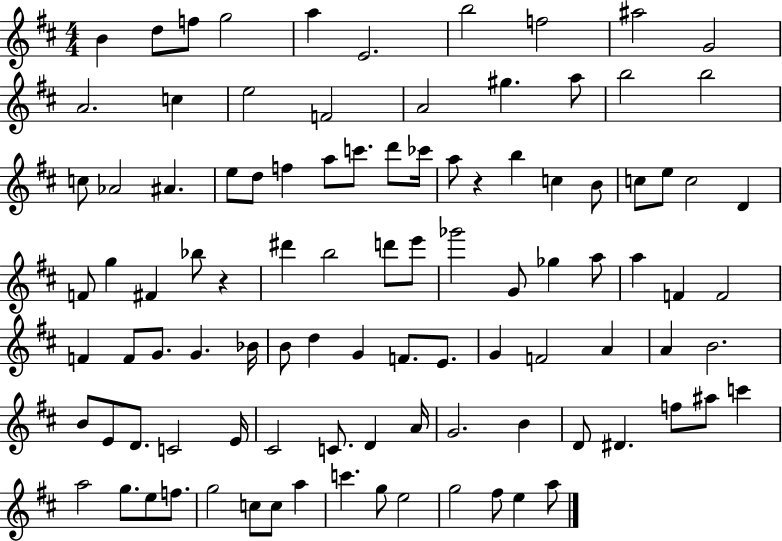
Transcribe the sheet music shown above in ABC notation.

X:1
T:
M:4/4
L:1/8
K:D
B2 d =f g4 | a2 E6 | b4 =f4 | ^a4 G4 |
A6 =c2 | e4 =F4 | A4 ^g3 a | b4 b4 |
=c _A4 ^A3 | e d =f2 a =c'3/2 d' _c'/2 | a z2 b2 =c2 B | =c e =c4 D2 |
=F g2 ^F2 _b z2 | ^d'2 b4 =d' e' | _g'4 =G _g2 a | a2 =F2 =F4 |
=F2 =F G3/2 G3 _B/2 | B d2 G2 =F3/2 E3/2 | G2 =F4 A2 | A2 B6 |
B E D3/2 =C4 E/2 | C4 =C3/2 D2 A/2 | G6 B2 | D ^D3 =f ^a =c'2 |
a4 g3/2 e =f3/2 | g4 =c =c a2 | =c'3 g e4 | g4 f e2 a |]